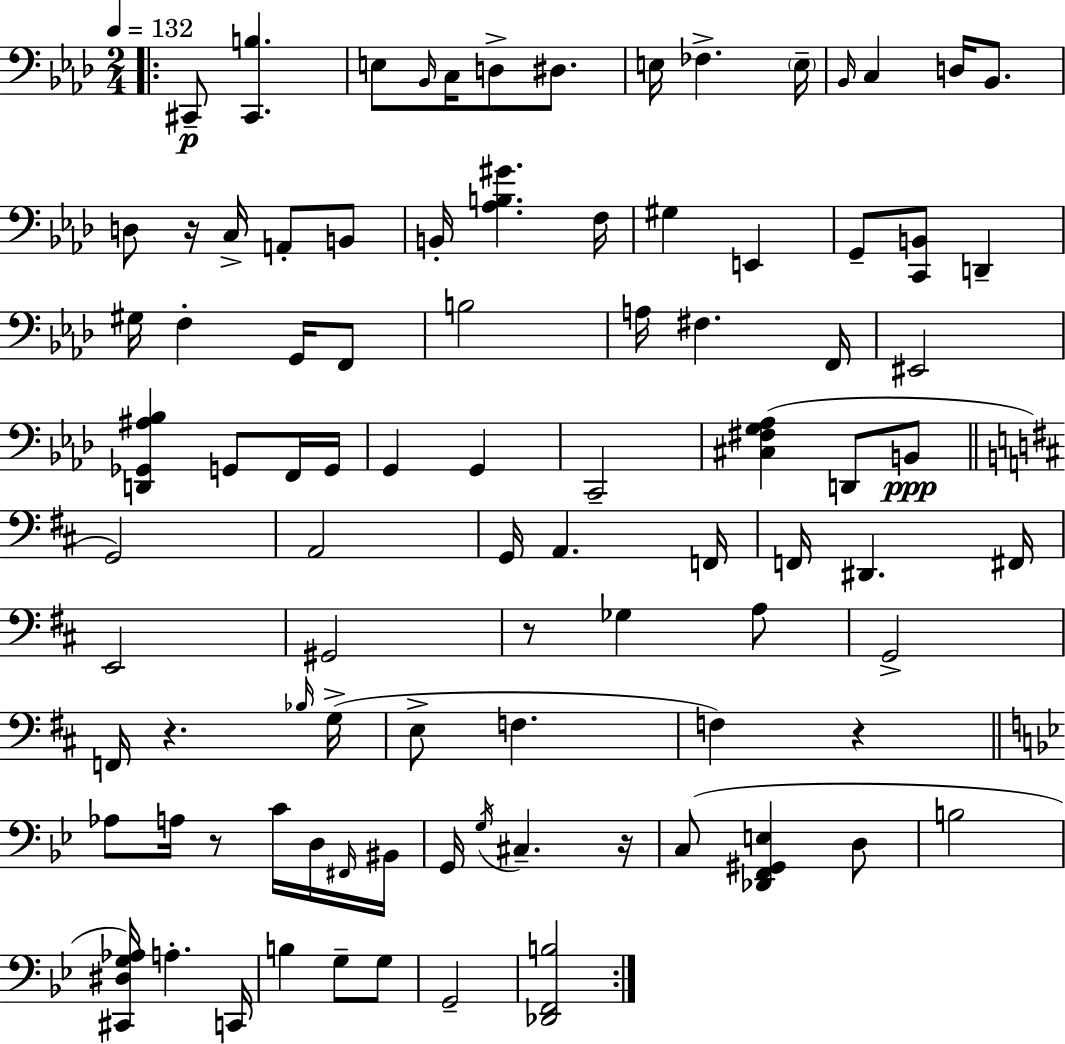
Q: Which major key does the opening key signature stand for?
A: Ab major